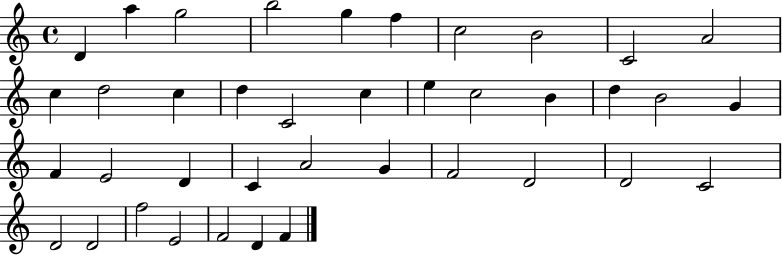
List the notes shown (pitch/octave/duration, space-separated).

D4/q A5/q G5/h B5/h G5/q F5/q C5/h B4/h C4/h A4/h C5/q D5/h C5/q D5/q C4/h C5/q E5/q C5/h B4/q D5/q B4/h G4/q F4/q E4/h D4/q C4/q A4/h G4/q F4/h D4/h D4/h C4/h D4/h D4/h F5/h E4/h F4/h D4/q F4/q